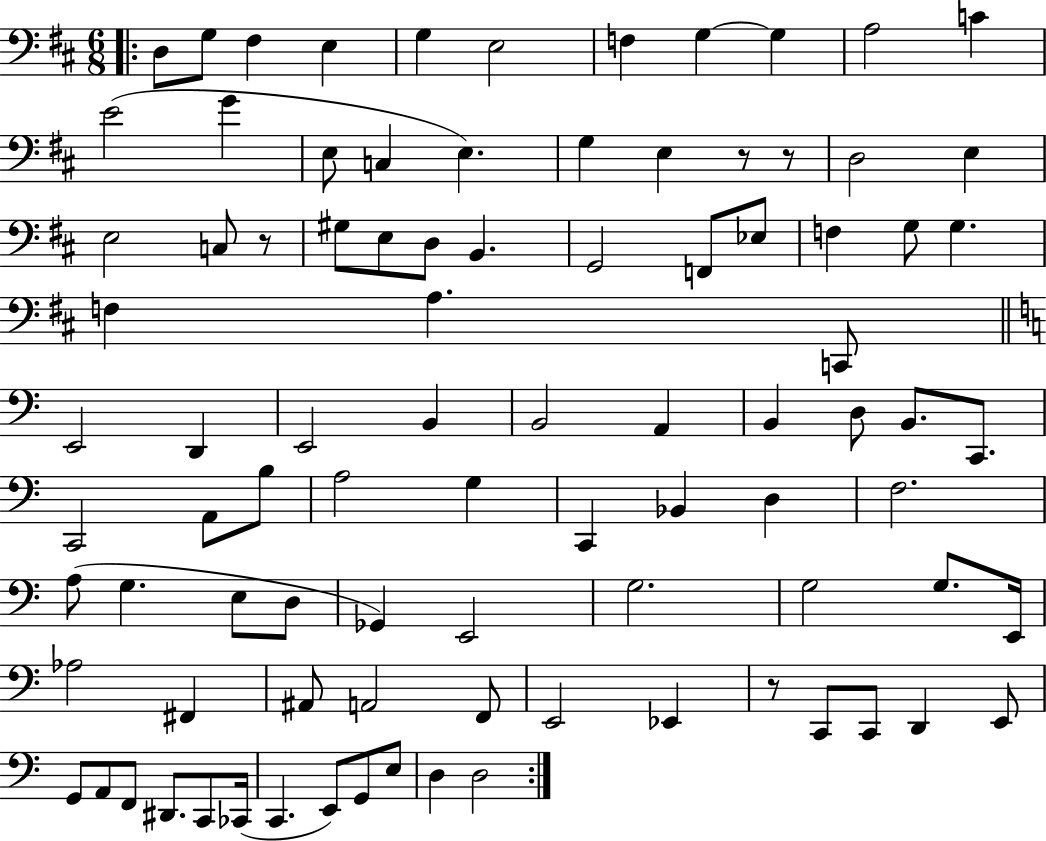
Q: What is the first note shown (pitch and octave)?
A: D3